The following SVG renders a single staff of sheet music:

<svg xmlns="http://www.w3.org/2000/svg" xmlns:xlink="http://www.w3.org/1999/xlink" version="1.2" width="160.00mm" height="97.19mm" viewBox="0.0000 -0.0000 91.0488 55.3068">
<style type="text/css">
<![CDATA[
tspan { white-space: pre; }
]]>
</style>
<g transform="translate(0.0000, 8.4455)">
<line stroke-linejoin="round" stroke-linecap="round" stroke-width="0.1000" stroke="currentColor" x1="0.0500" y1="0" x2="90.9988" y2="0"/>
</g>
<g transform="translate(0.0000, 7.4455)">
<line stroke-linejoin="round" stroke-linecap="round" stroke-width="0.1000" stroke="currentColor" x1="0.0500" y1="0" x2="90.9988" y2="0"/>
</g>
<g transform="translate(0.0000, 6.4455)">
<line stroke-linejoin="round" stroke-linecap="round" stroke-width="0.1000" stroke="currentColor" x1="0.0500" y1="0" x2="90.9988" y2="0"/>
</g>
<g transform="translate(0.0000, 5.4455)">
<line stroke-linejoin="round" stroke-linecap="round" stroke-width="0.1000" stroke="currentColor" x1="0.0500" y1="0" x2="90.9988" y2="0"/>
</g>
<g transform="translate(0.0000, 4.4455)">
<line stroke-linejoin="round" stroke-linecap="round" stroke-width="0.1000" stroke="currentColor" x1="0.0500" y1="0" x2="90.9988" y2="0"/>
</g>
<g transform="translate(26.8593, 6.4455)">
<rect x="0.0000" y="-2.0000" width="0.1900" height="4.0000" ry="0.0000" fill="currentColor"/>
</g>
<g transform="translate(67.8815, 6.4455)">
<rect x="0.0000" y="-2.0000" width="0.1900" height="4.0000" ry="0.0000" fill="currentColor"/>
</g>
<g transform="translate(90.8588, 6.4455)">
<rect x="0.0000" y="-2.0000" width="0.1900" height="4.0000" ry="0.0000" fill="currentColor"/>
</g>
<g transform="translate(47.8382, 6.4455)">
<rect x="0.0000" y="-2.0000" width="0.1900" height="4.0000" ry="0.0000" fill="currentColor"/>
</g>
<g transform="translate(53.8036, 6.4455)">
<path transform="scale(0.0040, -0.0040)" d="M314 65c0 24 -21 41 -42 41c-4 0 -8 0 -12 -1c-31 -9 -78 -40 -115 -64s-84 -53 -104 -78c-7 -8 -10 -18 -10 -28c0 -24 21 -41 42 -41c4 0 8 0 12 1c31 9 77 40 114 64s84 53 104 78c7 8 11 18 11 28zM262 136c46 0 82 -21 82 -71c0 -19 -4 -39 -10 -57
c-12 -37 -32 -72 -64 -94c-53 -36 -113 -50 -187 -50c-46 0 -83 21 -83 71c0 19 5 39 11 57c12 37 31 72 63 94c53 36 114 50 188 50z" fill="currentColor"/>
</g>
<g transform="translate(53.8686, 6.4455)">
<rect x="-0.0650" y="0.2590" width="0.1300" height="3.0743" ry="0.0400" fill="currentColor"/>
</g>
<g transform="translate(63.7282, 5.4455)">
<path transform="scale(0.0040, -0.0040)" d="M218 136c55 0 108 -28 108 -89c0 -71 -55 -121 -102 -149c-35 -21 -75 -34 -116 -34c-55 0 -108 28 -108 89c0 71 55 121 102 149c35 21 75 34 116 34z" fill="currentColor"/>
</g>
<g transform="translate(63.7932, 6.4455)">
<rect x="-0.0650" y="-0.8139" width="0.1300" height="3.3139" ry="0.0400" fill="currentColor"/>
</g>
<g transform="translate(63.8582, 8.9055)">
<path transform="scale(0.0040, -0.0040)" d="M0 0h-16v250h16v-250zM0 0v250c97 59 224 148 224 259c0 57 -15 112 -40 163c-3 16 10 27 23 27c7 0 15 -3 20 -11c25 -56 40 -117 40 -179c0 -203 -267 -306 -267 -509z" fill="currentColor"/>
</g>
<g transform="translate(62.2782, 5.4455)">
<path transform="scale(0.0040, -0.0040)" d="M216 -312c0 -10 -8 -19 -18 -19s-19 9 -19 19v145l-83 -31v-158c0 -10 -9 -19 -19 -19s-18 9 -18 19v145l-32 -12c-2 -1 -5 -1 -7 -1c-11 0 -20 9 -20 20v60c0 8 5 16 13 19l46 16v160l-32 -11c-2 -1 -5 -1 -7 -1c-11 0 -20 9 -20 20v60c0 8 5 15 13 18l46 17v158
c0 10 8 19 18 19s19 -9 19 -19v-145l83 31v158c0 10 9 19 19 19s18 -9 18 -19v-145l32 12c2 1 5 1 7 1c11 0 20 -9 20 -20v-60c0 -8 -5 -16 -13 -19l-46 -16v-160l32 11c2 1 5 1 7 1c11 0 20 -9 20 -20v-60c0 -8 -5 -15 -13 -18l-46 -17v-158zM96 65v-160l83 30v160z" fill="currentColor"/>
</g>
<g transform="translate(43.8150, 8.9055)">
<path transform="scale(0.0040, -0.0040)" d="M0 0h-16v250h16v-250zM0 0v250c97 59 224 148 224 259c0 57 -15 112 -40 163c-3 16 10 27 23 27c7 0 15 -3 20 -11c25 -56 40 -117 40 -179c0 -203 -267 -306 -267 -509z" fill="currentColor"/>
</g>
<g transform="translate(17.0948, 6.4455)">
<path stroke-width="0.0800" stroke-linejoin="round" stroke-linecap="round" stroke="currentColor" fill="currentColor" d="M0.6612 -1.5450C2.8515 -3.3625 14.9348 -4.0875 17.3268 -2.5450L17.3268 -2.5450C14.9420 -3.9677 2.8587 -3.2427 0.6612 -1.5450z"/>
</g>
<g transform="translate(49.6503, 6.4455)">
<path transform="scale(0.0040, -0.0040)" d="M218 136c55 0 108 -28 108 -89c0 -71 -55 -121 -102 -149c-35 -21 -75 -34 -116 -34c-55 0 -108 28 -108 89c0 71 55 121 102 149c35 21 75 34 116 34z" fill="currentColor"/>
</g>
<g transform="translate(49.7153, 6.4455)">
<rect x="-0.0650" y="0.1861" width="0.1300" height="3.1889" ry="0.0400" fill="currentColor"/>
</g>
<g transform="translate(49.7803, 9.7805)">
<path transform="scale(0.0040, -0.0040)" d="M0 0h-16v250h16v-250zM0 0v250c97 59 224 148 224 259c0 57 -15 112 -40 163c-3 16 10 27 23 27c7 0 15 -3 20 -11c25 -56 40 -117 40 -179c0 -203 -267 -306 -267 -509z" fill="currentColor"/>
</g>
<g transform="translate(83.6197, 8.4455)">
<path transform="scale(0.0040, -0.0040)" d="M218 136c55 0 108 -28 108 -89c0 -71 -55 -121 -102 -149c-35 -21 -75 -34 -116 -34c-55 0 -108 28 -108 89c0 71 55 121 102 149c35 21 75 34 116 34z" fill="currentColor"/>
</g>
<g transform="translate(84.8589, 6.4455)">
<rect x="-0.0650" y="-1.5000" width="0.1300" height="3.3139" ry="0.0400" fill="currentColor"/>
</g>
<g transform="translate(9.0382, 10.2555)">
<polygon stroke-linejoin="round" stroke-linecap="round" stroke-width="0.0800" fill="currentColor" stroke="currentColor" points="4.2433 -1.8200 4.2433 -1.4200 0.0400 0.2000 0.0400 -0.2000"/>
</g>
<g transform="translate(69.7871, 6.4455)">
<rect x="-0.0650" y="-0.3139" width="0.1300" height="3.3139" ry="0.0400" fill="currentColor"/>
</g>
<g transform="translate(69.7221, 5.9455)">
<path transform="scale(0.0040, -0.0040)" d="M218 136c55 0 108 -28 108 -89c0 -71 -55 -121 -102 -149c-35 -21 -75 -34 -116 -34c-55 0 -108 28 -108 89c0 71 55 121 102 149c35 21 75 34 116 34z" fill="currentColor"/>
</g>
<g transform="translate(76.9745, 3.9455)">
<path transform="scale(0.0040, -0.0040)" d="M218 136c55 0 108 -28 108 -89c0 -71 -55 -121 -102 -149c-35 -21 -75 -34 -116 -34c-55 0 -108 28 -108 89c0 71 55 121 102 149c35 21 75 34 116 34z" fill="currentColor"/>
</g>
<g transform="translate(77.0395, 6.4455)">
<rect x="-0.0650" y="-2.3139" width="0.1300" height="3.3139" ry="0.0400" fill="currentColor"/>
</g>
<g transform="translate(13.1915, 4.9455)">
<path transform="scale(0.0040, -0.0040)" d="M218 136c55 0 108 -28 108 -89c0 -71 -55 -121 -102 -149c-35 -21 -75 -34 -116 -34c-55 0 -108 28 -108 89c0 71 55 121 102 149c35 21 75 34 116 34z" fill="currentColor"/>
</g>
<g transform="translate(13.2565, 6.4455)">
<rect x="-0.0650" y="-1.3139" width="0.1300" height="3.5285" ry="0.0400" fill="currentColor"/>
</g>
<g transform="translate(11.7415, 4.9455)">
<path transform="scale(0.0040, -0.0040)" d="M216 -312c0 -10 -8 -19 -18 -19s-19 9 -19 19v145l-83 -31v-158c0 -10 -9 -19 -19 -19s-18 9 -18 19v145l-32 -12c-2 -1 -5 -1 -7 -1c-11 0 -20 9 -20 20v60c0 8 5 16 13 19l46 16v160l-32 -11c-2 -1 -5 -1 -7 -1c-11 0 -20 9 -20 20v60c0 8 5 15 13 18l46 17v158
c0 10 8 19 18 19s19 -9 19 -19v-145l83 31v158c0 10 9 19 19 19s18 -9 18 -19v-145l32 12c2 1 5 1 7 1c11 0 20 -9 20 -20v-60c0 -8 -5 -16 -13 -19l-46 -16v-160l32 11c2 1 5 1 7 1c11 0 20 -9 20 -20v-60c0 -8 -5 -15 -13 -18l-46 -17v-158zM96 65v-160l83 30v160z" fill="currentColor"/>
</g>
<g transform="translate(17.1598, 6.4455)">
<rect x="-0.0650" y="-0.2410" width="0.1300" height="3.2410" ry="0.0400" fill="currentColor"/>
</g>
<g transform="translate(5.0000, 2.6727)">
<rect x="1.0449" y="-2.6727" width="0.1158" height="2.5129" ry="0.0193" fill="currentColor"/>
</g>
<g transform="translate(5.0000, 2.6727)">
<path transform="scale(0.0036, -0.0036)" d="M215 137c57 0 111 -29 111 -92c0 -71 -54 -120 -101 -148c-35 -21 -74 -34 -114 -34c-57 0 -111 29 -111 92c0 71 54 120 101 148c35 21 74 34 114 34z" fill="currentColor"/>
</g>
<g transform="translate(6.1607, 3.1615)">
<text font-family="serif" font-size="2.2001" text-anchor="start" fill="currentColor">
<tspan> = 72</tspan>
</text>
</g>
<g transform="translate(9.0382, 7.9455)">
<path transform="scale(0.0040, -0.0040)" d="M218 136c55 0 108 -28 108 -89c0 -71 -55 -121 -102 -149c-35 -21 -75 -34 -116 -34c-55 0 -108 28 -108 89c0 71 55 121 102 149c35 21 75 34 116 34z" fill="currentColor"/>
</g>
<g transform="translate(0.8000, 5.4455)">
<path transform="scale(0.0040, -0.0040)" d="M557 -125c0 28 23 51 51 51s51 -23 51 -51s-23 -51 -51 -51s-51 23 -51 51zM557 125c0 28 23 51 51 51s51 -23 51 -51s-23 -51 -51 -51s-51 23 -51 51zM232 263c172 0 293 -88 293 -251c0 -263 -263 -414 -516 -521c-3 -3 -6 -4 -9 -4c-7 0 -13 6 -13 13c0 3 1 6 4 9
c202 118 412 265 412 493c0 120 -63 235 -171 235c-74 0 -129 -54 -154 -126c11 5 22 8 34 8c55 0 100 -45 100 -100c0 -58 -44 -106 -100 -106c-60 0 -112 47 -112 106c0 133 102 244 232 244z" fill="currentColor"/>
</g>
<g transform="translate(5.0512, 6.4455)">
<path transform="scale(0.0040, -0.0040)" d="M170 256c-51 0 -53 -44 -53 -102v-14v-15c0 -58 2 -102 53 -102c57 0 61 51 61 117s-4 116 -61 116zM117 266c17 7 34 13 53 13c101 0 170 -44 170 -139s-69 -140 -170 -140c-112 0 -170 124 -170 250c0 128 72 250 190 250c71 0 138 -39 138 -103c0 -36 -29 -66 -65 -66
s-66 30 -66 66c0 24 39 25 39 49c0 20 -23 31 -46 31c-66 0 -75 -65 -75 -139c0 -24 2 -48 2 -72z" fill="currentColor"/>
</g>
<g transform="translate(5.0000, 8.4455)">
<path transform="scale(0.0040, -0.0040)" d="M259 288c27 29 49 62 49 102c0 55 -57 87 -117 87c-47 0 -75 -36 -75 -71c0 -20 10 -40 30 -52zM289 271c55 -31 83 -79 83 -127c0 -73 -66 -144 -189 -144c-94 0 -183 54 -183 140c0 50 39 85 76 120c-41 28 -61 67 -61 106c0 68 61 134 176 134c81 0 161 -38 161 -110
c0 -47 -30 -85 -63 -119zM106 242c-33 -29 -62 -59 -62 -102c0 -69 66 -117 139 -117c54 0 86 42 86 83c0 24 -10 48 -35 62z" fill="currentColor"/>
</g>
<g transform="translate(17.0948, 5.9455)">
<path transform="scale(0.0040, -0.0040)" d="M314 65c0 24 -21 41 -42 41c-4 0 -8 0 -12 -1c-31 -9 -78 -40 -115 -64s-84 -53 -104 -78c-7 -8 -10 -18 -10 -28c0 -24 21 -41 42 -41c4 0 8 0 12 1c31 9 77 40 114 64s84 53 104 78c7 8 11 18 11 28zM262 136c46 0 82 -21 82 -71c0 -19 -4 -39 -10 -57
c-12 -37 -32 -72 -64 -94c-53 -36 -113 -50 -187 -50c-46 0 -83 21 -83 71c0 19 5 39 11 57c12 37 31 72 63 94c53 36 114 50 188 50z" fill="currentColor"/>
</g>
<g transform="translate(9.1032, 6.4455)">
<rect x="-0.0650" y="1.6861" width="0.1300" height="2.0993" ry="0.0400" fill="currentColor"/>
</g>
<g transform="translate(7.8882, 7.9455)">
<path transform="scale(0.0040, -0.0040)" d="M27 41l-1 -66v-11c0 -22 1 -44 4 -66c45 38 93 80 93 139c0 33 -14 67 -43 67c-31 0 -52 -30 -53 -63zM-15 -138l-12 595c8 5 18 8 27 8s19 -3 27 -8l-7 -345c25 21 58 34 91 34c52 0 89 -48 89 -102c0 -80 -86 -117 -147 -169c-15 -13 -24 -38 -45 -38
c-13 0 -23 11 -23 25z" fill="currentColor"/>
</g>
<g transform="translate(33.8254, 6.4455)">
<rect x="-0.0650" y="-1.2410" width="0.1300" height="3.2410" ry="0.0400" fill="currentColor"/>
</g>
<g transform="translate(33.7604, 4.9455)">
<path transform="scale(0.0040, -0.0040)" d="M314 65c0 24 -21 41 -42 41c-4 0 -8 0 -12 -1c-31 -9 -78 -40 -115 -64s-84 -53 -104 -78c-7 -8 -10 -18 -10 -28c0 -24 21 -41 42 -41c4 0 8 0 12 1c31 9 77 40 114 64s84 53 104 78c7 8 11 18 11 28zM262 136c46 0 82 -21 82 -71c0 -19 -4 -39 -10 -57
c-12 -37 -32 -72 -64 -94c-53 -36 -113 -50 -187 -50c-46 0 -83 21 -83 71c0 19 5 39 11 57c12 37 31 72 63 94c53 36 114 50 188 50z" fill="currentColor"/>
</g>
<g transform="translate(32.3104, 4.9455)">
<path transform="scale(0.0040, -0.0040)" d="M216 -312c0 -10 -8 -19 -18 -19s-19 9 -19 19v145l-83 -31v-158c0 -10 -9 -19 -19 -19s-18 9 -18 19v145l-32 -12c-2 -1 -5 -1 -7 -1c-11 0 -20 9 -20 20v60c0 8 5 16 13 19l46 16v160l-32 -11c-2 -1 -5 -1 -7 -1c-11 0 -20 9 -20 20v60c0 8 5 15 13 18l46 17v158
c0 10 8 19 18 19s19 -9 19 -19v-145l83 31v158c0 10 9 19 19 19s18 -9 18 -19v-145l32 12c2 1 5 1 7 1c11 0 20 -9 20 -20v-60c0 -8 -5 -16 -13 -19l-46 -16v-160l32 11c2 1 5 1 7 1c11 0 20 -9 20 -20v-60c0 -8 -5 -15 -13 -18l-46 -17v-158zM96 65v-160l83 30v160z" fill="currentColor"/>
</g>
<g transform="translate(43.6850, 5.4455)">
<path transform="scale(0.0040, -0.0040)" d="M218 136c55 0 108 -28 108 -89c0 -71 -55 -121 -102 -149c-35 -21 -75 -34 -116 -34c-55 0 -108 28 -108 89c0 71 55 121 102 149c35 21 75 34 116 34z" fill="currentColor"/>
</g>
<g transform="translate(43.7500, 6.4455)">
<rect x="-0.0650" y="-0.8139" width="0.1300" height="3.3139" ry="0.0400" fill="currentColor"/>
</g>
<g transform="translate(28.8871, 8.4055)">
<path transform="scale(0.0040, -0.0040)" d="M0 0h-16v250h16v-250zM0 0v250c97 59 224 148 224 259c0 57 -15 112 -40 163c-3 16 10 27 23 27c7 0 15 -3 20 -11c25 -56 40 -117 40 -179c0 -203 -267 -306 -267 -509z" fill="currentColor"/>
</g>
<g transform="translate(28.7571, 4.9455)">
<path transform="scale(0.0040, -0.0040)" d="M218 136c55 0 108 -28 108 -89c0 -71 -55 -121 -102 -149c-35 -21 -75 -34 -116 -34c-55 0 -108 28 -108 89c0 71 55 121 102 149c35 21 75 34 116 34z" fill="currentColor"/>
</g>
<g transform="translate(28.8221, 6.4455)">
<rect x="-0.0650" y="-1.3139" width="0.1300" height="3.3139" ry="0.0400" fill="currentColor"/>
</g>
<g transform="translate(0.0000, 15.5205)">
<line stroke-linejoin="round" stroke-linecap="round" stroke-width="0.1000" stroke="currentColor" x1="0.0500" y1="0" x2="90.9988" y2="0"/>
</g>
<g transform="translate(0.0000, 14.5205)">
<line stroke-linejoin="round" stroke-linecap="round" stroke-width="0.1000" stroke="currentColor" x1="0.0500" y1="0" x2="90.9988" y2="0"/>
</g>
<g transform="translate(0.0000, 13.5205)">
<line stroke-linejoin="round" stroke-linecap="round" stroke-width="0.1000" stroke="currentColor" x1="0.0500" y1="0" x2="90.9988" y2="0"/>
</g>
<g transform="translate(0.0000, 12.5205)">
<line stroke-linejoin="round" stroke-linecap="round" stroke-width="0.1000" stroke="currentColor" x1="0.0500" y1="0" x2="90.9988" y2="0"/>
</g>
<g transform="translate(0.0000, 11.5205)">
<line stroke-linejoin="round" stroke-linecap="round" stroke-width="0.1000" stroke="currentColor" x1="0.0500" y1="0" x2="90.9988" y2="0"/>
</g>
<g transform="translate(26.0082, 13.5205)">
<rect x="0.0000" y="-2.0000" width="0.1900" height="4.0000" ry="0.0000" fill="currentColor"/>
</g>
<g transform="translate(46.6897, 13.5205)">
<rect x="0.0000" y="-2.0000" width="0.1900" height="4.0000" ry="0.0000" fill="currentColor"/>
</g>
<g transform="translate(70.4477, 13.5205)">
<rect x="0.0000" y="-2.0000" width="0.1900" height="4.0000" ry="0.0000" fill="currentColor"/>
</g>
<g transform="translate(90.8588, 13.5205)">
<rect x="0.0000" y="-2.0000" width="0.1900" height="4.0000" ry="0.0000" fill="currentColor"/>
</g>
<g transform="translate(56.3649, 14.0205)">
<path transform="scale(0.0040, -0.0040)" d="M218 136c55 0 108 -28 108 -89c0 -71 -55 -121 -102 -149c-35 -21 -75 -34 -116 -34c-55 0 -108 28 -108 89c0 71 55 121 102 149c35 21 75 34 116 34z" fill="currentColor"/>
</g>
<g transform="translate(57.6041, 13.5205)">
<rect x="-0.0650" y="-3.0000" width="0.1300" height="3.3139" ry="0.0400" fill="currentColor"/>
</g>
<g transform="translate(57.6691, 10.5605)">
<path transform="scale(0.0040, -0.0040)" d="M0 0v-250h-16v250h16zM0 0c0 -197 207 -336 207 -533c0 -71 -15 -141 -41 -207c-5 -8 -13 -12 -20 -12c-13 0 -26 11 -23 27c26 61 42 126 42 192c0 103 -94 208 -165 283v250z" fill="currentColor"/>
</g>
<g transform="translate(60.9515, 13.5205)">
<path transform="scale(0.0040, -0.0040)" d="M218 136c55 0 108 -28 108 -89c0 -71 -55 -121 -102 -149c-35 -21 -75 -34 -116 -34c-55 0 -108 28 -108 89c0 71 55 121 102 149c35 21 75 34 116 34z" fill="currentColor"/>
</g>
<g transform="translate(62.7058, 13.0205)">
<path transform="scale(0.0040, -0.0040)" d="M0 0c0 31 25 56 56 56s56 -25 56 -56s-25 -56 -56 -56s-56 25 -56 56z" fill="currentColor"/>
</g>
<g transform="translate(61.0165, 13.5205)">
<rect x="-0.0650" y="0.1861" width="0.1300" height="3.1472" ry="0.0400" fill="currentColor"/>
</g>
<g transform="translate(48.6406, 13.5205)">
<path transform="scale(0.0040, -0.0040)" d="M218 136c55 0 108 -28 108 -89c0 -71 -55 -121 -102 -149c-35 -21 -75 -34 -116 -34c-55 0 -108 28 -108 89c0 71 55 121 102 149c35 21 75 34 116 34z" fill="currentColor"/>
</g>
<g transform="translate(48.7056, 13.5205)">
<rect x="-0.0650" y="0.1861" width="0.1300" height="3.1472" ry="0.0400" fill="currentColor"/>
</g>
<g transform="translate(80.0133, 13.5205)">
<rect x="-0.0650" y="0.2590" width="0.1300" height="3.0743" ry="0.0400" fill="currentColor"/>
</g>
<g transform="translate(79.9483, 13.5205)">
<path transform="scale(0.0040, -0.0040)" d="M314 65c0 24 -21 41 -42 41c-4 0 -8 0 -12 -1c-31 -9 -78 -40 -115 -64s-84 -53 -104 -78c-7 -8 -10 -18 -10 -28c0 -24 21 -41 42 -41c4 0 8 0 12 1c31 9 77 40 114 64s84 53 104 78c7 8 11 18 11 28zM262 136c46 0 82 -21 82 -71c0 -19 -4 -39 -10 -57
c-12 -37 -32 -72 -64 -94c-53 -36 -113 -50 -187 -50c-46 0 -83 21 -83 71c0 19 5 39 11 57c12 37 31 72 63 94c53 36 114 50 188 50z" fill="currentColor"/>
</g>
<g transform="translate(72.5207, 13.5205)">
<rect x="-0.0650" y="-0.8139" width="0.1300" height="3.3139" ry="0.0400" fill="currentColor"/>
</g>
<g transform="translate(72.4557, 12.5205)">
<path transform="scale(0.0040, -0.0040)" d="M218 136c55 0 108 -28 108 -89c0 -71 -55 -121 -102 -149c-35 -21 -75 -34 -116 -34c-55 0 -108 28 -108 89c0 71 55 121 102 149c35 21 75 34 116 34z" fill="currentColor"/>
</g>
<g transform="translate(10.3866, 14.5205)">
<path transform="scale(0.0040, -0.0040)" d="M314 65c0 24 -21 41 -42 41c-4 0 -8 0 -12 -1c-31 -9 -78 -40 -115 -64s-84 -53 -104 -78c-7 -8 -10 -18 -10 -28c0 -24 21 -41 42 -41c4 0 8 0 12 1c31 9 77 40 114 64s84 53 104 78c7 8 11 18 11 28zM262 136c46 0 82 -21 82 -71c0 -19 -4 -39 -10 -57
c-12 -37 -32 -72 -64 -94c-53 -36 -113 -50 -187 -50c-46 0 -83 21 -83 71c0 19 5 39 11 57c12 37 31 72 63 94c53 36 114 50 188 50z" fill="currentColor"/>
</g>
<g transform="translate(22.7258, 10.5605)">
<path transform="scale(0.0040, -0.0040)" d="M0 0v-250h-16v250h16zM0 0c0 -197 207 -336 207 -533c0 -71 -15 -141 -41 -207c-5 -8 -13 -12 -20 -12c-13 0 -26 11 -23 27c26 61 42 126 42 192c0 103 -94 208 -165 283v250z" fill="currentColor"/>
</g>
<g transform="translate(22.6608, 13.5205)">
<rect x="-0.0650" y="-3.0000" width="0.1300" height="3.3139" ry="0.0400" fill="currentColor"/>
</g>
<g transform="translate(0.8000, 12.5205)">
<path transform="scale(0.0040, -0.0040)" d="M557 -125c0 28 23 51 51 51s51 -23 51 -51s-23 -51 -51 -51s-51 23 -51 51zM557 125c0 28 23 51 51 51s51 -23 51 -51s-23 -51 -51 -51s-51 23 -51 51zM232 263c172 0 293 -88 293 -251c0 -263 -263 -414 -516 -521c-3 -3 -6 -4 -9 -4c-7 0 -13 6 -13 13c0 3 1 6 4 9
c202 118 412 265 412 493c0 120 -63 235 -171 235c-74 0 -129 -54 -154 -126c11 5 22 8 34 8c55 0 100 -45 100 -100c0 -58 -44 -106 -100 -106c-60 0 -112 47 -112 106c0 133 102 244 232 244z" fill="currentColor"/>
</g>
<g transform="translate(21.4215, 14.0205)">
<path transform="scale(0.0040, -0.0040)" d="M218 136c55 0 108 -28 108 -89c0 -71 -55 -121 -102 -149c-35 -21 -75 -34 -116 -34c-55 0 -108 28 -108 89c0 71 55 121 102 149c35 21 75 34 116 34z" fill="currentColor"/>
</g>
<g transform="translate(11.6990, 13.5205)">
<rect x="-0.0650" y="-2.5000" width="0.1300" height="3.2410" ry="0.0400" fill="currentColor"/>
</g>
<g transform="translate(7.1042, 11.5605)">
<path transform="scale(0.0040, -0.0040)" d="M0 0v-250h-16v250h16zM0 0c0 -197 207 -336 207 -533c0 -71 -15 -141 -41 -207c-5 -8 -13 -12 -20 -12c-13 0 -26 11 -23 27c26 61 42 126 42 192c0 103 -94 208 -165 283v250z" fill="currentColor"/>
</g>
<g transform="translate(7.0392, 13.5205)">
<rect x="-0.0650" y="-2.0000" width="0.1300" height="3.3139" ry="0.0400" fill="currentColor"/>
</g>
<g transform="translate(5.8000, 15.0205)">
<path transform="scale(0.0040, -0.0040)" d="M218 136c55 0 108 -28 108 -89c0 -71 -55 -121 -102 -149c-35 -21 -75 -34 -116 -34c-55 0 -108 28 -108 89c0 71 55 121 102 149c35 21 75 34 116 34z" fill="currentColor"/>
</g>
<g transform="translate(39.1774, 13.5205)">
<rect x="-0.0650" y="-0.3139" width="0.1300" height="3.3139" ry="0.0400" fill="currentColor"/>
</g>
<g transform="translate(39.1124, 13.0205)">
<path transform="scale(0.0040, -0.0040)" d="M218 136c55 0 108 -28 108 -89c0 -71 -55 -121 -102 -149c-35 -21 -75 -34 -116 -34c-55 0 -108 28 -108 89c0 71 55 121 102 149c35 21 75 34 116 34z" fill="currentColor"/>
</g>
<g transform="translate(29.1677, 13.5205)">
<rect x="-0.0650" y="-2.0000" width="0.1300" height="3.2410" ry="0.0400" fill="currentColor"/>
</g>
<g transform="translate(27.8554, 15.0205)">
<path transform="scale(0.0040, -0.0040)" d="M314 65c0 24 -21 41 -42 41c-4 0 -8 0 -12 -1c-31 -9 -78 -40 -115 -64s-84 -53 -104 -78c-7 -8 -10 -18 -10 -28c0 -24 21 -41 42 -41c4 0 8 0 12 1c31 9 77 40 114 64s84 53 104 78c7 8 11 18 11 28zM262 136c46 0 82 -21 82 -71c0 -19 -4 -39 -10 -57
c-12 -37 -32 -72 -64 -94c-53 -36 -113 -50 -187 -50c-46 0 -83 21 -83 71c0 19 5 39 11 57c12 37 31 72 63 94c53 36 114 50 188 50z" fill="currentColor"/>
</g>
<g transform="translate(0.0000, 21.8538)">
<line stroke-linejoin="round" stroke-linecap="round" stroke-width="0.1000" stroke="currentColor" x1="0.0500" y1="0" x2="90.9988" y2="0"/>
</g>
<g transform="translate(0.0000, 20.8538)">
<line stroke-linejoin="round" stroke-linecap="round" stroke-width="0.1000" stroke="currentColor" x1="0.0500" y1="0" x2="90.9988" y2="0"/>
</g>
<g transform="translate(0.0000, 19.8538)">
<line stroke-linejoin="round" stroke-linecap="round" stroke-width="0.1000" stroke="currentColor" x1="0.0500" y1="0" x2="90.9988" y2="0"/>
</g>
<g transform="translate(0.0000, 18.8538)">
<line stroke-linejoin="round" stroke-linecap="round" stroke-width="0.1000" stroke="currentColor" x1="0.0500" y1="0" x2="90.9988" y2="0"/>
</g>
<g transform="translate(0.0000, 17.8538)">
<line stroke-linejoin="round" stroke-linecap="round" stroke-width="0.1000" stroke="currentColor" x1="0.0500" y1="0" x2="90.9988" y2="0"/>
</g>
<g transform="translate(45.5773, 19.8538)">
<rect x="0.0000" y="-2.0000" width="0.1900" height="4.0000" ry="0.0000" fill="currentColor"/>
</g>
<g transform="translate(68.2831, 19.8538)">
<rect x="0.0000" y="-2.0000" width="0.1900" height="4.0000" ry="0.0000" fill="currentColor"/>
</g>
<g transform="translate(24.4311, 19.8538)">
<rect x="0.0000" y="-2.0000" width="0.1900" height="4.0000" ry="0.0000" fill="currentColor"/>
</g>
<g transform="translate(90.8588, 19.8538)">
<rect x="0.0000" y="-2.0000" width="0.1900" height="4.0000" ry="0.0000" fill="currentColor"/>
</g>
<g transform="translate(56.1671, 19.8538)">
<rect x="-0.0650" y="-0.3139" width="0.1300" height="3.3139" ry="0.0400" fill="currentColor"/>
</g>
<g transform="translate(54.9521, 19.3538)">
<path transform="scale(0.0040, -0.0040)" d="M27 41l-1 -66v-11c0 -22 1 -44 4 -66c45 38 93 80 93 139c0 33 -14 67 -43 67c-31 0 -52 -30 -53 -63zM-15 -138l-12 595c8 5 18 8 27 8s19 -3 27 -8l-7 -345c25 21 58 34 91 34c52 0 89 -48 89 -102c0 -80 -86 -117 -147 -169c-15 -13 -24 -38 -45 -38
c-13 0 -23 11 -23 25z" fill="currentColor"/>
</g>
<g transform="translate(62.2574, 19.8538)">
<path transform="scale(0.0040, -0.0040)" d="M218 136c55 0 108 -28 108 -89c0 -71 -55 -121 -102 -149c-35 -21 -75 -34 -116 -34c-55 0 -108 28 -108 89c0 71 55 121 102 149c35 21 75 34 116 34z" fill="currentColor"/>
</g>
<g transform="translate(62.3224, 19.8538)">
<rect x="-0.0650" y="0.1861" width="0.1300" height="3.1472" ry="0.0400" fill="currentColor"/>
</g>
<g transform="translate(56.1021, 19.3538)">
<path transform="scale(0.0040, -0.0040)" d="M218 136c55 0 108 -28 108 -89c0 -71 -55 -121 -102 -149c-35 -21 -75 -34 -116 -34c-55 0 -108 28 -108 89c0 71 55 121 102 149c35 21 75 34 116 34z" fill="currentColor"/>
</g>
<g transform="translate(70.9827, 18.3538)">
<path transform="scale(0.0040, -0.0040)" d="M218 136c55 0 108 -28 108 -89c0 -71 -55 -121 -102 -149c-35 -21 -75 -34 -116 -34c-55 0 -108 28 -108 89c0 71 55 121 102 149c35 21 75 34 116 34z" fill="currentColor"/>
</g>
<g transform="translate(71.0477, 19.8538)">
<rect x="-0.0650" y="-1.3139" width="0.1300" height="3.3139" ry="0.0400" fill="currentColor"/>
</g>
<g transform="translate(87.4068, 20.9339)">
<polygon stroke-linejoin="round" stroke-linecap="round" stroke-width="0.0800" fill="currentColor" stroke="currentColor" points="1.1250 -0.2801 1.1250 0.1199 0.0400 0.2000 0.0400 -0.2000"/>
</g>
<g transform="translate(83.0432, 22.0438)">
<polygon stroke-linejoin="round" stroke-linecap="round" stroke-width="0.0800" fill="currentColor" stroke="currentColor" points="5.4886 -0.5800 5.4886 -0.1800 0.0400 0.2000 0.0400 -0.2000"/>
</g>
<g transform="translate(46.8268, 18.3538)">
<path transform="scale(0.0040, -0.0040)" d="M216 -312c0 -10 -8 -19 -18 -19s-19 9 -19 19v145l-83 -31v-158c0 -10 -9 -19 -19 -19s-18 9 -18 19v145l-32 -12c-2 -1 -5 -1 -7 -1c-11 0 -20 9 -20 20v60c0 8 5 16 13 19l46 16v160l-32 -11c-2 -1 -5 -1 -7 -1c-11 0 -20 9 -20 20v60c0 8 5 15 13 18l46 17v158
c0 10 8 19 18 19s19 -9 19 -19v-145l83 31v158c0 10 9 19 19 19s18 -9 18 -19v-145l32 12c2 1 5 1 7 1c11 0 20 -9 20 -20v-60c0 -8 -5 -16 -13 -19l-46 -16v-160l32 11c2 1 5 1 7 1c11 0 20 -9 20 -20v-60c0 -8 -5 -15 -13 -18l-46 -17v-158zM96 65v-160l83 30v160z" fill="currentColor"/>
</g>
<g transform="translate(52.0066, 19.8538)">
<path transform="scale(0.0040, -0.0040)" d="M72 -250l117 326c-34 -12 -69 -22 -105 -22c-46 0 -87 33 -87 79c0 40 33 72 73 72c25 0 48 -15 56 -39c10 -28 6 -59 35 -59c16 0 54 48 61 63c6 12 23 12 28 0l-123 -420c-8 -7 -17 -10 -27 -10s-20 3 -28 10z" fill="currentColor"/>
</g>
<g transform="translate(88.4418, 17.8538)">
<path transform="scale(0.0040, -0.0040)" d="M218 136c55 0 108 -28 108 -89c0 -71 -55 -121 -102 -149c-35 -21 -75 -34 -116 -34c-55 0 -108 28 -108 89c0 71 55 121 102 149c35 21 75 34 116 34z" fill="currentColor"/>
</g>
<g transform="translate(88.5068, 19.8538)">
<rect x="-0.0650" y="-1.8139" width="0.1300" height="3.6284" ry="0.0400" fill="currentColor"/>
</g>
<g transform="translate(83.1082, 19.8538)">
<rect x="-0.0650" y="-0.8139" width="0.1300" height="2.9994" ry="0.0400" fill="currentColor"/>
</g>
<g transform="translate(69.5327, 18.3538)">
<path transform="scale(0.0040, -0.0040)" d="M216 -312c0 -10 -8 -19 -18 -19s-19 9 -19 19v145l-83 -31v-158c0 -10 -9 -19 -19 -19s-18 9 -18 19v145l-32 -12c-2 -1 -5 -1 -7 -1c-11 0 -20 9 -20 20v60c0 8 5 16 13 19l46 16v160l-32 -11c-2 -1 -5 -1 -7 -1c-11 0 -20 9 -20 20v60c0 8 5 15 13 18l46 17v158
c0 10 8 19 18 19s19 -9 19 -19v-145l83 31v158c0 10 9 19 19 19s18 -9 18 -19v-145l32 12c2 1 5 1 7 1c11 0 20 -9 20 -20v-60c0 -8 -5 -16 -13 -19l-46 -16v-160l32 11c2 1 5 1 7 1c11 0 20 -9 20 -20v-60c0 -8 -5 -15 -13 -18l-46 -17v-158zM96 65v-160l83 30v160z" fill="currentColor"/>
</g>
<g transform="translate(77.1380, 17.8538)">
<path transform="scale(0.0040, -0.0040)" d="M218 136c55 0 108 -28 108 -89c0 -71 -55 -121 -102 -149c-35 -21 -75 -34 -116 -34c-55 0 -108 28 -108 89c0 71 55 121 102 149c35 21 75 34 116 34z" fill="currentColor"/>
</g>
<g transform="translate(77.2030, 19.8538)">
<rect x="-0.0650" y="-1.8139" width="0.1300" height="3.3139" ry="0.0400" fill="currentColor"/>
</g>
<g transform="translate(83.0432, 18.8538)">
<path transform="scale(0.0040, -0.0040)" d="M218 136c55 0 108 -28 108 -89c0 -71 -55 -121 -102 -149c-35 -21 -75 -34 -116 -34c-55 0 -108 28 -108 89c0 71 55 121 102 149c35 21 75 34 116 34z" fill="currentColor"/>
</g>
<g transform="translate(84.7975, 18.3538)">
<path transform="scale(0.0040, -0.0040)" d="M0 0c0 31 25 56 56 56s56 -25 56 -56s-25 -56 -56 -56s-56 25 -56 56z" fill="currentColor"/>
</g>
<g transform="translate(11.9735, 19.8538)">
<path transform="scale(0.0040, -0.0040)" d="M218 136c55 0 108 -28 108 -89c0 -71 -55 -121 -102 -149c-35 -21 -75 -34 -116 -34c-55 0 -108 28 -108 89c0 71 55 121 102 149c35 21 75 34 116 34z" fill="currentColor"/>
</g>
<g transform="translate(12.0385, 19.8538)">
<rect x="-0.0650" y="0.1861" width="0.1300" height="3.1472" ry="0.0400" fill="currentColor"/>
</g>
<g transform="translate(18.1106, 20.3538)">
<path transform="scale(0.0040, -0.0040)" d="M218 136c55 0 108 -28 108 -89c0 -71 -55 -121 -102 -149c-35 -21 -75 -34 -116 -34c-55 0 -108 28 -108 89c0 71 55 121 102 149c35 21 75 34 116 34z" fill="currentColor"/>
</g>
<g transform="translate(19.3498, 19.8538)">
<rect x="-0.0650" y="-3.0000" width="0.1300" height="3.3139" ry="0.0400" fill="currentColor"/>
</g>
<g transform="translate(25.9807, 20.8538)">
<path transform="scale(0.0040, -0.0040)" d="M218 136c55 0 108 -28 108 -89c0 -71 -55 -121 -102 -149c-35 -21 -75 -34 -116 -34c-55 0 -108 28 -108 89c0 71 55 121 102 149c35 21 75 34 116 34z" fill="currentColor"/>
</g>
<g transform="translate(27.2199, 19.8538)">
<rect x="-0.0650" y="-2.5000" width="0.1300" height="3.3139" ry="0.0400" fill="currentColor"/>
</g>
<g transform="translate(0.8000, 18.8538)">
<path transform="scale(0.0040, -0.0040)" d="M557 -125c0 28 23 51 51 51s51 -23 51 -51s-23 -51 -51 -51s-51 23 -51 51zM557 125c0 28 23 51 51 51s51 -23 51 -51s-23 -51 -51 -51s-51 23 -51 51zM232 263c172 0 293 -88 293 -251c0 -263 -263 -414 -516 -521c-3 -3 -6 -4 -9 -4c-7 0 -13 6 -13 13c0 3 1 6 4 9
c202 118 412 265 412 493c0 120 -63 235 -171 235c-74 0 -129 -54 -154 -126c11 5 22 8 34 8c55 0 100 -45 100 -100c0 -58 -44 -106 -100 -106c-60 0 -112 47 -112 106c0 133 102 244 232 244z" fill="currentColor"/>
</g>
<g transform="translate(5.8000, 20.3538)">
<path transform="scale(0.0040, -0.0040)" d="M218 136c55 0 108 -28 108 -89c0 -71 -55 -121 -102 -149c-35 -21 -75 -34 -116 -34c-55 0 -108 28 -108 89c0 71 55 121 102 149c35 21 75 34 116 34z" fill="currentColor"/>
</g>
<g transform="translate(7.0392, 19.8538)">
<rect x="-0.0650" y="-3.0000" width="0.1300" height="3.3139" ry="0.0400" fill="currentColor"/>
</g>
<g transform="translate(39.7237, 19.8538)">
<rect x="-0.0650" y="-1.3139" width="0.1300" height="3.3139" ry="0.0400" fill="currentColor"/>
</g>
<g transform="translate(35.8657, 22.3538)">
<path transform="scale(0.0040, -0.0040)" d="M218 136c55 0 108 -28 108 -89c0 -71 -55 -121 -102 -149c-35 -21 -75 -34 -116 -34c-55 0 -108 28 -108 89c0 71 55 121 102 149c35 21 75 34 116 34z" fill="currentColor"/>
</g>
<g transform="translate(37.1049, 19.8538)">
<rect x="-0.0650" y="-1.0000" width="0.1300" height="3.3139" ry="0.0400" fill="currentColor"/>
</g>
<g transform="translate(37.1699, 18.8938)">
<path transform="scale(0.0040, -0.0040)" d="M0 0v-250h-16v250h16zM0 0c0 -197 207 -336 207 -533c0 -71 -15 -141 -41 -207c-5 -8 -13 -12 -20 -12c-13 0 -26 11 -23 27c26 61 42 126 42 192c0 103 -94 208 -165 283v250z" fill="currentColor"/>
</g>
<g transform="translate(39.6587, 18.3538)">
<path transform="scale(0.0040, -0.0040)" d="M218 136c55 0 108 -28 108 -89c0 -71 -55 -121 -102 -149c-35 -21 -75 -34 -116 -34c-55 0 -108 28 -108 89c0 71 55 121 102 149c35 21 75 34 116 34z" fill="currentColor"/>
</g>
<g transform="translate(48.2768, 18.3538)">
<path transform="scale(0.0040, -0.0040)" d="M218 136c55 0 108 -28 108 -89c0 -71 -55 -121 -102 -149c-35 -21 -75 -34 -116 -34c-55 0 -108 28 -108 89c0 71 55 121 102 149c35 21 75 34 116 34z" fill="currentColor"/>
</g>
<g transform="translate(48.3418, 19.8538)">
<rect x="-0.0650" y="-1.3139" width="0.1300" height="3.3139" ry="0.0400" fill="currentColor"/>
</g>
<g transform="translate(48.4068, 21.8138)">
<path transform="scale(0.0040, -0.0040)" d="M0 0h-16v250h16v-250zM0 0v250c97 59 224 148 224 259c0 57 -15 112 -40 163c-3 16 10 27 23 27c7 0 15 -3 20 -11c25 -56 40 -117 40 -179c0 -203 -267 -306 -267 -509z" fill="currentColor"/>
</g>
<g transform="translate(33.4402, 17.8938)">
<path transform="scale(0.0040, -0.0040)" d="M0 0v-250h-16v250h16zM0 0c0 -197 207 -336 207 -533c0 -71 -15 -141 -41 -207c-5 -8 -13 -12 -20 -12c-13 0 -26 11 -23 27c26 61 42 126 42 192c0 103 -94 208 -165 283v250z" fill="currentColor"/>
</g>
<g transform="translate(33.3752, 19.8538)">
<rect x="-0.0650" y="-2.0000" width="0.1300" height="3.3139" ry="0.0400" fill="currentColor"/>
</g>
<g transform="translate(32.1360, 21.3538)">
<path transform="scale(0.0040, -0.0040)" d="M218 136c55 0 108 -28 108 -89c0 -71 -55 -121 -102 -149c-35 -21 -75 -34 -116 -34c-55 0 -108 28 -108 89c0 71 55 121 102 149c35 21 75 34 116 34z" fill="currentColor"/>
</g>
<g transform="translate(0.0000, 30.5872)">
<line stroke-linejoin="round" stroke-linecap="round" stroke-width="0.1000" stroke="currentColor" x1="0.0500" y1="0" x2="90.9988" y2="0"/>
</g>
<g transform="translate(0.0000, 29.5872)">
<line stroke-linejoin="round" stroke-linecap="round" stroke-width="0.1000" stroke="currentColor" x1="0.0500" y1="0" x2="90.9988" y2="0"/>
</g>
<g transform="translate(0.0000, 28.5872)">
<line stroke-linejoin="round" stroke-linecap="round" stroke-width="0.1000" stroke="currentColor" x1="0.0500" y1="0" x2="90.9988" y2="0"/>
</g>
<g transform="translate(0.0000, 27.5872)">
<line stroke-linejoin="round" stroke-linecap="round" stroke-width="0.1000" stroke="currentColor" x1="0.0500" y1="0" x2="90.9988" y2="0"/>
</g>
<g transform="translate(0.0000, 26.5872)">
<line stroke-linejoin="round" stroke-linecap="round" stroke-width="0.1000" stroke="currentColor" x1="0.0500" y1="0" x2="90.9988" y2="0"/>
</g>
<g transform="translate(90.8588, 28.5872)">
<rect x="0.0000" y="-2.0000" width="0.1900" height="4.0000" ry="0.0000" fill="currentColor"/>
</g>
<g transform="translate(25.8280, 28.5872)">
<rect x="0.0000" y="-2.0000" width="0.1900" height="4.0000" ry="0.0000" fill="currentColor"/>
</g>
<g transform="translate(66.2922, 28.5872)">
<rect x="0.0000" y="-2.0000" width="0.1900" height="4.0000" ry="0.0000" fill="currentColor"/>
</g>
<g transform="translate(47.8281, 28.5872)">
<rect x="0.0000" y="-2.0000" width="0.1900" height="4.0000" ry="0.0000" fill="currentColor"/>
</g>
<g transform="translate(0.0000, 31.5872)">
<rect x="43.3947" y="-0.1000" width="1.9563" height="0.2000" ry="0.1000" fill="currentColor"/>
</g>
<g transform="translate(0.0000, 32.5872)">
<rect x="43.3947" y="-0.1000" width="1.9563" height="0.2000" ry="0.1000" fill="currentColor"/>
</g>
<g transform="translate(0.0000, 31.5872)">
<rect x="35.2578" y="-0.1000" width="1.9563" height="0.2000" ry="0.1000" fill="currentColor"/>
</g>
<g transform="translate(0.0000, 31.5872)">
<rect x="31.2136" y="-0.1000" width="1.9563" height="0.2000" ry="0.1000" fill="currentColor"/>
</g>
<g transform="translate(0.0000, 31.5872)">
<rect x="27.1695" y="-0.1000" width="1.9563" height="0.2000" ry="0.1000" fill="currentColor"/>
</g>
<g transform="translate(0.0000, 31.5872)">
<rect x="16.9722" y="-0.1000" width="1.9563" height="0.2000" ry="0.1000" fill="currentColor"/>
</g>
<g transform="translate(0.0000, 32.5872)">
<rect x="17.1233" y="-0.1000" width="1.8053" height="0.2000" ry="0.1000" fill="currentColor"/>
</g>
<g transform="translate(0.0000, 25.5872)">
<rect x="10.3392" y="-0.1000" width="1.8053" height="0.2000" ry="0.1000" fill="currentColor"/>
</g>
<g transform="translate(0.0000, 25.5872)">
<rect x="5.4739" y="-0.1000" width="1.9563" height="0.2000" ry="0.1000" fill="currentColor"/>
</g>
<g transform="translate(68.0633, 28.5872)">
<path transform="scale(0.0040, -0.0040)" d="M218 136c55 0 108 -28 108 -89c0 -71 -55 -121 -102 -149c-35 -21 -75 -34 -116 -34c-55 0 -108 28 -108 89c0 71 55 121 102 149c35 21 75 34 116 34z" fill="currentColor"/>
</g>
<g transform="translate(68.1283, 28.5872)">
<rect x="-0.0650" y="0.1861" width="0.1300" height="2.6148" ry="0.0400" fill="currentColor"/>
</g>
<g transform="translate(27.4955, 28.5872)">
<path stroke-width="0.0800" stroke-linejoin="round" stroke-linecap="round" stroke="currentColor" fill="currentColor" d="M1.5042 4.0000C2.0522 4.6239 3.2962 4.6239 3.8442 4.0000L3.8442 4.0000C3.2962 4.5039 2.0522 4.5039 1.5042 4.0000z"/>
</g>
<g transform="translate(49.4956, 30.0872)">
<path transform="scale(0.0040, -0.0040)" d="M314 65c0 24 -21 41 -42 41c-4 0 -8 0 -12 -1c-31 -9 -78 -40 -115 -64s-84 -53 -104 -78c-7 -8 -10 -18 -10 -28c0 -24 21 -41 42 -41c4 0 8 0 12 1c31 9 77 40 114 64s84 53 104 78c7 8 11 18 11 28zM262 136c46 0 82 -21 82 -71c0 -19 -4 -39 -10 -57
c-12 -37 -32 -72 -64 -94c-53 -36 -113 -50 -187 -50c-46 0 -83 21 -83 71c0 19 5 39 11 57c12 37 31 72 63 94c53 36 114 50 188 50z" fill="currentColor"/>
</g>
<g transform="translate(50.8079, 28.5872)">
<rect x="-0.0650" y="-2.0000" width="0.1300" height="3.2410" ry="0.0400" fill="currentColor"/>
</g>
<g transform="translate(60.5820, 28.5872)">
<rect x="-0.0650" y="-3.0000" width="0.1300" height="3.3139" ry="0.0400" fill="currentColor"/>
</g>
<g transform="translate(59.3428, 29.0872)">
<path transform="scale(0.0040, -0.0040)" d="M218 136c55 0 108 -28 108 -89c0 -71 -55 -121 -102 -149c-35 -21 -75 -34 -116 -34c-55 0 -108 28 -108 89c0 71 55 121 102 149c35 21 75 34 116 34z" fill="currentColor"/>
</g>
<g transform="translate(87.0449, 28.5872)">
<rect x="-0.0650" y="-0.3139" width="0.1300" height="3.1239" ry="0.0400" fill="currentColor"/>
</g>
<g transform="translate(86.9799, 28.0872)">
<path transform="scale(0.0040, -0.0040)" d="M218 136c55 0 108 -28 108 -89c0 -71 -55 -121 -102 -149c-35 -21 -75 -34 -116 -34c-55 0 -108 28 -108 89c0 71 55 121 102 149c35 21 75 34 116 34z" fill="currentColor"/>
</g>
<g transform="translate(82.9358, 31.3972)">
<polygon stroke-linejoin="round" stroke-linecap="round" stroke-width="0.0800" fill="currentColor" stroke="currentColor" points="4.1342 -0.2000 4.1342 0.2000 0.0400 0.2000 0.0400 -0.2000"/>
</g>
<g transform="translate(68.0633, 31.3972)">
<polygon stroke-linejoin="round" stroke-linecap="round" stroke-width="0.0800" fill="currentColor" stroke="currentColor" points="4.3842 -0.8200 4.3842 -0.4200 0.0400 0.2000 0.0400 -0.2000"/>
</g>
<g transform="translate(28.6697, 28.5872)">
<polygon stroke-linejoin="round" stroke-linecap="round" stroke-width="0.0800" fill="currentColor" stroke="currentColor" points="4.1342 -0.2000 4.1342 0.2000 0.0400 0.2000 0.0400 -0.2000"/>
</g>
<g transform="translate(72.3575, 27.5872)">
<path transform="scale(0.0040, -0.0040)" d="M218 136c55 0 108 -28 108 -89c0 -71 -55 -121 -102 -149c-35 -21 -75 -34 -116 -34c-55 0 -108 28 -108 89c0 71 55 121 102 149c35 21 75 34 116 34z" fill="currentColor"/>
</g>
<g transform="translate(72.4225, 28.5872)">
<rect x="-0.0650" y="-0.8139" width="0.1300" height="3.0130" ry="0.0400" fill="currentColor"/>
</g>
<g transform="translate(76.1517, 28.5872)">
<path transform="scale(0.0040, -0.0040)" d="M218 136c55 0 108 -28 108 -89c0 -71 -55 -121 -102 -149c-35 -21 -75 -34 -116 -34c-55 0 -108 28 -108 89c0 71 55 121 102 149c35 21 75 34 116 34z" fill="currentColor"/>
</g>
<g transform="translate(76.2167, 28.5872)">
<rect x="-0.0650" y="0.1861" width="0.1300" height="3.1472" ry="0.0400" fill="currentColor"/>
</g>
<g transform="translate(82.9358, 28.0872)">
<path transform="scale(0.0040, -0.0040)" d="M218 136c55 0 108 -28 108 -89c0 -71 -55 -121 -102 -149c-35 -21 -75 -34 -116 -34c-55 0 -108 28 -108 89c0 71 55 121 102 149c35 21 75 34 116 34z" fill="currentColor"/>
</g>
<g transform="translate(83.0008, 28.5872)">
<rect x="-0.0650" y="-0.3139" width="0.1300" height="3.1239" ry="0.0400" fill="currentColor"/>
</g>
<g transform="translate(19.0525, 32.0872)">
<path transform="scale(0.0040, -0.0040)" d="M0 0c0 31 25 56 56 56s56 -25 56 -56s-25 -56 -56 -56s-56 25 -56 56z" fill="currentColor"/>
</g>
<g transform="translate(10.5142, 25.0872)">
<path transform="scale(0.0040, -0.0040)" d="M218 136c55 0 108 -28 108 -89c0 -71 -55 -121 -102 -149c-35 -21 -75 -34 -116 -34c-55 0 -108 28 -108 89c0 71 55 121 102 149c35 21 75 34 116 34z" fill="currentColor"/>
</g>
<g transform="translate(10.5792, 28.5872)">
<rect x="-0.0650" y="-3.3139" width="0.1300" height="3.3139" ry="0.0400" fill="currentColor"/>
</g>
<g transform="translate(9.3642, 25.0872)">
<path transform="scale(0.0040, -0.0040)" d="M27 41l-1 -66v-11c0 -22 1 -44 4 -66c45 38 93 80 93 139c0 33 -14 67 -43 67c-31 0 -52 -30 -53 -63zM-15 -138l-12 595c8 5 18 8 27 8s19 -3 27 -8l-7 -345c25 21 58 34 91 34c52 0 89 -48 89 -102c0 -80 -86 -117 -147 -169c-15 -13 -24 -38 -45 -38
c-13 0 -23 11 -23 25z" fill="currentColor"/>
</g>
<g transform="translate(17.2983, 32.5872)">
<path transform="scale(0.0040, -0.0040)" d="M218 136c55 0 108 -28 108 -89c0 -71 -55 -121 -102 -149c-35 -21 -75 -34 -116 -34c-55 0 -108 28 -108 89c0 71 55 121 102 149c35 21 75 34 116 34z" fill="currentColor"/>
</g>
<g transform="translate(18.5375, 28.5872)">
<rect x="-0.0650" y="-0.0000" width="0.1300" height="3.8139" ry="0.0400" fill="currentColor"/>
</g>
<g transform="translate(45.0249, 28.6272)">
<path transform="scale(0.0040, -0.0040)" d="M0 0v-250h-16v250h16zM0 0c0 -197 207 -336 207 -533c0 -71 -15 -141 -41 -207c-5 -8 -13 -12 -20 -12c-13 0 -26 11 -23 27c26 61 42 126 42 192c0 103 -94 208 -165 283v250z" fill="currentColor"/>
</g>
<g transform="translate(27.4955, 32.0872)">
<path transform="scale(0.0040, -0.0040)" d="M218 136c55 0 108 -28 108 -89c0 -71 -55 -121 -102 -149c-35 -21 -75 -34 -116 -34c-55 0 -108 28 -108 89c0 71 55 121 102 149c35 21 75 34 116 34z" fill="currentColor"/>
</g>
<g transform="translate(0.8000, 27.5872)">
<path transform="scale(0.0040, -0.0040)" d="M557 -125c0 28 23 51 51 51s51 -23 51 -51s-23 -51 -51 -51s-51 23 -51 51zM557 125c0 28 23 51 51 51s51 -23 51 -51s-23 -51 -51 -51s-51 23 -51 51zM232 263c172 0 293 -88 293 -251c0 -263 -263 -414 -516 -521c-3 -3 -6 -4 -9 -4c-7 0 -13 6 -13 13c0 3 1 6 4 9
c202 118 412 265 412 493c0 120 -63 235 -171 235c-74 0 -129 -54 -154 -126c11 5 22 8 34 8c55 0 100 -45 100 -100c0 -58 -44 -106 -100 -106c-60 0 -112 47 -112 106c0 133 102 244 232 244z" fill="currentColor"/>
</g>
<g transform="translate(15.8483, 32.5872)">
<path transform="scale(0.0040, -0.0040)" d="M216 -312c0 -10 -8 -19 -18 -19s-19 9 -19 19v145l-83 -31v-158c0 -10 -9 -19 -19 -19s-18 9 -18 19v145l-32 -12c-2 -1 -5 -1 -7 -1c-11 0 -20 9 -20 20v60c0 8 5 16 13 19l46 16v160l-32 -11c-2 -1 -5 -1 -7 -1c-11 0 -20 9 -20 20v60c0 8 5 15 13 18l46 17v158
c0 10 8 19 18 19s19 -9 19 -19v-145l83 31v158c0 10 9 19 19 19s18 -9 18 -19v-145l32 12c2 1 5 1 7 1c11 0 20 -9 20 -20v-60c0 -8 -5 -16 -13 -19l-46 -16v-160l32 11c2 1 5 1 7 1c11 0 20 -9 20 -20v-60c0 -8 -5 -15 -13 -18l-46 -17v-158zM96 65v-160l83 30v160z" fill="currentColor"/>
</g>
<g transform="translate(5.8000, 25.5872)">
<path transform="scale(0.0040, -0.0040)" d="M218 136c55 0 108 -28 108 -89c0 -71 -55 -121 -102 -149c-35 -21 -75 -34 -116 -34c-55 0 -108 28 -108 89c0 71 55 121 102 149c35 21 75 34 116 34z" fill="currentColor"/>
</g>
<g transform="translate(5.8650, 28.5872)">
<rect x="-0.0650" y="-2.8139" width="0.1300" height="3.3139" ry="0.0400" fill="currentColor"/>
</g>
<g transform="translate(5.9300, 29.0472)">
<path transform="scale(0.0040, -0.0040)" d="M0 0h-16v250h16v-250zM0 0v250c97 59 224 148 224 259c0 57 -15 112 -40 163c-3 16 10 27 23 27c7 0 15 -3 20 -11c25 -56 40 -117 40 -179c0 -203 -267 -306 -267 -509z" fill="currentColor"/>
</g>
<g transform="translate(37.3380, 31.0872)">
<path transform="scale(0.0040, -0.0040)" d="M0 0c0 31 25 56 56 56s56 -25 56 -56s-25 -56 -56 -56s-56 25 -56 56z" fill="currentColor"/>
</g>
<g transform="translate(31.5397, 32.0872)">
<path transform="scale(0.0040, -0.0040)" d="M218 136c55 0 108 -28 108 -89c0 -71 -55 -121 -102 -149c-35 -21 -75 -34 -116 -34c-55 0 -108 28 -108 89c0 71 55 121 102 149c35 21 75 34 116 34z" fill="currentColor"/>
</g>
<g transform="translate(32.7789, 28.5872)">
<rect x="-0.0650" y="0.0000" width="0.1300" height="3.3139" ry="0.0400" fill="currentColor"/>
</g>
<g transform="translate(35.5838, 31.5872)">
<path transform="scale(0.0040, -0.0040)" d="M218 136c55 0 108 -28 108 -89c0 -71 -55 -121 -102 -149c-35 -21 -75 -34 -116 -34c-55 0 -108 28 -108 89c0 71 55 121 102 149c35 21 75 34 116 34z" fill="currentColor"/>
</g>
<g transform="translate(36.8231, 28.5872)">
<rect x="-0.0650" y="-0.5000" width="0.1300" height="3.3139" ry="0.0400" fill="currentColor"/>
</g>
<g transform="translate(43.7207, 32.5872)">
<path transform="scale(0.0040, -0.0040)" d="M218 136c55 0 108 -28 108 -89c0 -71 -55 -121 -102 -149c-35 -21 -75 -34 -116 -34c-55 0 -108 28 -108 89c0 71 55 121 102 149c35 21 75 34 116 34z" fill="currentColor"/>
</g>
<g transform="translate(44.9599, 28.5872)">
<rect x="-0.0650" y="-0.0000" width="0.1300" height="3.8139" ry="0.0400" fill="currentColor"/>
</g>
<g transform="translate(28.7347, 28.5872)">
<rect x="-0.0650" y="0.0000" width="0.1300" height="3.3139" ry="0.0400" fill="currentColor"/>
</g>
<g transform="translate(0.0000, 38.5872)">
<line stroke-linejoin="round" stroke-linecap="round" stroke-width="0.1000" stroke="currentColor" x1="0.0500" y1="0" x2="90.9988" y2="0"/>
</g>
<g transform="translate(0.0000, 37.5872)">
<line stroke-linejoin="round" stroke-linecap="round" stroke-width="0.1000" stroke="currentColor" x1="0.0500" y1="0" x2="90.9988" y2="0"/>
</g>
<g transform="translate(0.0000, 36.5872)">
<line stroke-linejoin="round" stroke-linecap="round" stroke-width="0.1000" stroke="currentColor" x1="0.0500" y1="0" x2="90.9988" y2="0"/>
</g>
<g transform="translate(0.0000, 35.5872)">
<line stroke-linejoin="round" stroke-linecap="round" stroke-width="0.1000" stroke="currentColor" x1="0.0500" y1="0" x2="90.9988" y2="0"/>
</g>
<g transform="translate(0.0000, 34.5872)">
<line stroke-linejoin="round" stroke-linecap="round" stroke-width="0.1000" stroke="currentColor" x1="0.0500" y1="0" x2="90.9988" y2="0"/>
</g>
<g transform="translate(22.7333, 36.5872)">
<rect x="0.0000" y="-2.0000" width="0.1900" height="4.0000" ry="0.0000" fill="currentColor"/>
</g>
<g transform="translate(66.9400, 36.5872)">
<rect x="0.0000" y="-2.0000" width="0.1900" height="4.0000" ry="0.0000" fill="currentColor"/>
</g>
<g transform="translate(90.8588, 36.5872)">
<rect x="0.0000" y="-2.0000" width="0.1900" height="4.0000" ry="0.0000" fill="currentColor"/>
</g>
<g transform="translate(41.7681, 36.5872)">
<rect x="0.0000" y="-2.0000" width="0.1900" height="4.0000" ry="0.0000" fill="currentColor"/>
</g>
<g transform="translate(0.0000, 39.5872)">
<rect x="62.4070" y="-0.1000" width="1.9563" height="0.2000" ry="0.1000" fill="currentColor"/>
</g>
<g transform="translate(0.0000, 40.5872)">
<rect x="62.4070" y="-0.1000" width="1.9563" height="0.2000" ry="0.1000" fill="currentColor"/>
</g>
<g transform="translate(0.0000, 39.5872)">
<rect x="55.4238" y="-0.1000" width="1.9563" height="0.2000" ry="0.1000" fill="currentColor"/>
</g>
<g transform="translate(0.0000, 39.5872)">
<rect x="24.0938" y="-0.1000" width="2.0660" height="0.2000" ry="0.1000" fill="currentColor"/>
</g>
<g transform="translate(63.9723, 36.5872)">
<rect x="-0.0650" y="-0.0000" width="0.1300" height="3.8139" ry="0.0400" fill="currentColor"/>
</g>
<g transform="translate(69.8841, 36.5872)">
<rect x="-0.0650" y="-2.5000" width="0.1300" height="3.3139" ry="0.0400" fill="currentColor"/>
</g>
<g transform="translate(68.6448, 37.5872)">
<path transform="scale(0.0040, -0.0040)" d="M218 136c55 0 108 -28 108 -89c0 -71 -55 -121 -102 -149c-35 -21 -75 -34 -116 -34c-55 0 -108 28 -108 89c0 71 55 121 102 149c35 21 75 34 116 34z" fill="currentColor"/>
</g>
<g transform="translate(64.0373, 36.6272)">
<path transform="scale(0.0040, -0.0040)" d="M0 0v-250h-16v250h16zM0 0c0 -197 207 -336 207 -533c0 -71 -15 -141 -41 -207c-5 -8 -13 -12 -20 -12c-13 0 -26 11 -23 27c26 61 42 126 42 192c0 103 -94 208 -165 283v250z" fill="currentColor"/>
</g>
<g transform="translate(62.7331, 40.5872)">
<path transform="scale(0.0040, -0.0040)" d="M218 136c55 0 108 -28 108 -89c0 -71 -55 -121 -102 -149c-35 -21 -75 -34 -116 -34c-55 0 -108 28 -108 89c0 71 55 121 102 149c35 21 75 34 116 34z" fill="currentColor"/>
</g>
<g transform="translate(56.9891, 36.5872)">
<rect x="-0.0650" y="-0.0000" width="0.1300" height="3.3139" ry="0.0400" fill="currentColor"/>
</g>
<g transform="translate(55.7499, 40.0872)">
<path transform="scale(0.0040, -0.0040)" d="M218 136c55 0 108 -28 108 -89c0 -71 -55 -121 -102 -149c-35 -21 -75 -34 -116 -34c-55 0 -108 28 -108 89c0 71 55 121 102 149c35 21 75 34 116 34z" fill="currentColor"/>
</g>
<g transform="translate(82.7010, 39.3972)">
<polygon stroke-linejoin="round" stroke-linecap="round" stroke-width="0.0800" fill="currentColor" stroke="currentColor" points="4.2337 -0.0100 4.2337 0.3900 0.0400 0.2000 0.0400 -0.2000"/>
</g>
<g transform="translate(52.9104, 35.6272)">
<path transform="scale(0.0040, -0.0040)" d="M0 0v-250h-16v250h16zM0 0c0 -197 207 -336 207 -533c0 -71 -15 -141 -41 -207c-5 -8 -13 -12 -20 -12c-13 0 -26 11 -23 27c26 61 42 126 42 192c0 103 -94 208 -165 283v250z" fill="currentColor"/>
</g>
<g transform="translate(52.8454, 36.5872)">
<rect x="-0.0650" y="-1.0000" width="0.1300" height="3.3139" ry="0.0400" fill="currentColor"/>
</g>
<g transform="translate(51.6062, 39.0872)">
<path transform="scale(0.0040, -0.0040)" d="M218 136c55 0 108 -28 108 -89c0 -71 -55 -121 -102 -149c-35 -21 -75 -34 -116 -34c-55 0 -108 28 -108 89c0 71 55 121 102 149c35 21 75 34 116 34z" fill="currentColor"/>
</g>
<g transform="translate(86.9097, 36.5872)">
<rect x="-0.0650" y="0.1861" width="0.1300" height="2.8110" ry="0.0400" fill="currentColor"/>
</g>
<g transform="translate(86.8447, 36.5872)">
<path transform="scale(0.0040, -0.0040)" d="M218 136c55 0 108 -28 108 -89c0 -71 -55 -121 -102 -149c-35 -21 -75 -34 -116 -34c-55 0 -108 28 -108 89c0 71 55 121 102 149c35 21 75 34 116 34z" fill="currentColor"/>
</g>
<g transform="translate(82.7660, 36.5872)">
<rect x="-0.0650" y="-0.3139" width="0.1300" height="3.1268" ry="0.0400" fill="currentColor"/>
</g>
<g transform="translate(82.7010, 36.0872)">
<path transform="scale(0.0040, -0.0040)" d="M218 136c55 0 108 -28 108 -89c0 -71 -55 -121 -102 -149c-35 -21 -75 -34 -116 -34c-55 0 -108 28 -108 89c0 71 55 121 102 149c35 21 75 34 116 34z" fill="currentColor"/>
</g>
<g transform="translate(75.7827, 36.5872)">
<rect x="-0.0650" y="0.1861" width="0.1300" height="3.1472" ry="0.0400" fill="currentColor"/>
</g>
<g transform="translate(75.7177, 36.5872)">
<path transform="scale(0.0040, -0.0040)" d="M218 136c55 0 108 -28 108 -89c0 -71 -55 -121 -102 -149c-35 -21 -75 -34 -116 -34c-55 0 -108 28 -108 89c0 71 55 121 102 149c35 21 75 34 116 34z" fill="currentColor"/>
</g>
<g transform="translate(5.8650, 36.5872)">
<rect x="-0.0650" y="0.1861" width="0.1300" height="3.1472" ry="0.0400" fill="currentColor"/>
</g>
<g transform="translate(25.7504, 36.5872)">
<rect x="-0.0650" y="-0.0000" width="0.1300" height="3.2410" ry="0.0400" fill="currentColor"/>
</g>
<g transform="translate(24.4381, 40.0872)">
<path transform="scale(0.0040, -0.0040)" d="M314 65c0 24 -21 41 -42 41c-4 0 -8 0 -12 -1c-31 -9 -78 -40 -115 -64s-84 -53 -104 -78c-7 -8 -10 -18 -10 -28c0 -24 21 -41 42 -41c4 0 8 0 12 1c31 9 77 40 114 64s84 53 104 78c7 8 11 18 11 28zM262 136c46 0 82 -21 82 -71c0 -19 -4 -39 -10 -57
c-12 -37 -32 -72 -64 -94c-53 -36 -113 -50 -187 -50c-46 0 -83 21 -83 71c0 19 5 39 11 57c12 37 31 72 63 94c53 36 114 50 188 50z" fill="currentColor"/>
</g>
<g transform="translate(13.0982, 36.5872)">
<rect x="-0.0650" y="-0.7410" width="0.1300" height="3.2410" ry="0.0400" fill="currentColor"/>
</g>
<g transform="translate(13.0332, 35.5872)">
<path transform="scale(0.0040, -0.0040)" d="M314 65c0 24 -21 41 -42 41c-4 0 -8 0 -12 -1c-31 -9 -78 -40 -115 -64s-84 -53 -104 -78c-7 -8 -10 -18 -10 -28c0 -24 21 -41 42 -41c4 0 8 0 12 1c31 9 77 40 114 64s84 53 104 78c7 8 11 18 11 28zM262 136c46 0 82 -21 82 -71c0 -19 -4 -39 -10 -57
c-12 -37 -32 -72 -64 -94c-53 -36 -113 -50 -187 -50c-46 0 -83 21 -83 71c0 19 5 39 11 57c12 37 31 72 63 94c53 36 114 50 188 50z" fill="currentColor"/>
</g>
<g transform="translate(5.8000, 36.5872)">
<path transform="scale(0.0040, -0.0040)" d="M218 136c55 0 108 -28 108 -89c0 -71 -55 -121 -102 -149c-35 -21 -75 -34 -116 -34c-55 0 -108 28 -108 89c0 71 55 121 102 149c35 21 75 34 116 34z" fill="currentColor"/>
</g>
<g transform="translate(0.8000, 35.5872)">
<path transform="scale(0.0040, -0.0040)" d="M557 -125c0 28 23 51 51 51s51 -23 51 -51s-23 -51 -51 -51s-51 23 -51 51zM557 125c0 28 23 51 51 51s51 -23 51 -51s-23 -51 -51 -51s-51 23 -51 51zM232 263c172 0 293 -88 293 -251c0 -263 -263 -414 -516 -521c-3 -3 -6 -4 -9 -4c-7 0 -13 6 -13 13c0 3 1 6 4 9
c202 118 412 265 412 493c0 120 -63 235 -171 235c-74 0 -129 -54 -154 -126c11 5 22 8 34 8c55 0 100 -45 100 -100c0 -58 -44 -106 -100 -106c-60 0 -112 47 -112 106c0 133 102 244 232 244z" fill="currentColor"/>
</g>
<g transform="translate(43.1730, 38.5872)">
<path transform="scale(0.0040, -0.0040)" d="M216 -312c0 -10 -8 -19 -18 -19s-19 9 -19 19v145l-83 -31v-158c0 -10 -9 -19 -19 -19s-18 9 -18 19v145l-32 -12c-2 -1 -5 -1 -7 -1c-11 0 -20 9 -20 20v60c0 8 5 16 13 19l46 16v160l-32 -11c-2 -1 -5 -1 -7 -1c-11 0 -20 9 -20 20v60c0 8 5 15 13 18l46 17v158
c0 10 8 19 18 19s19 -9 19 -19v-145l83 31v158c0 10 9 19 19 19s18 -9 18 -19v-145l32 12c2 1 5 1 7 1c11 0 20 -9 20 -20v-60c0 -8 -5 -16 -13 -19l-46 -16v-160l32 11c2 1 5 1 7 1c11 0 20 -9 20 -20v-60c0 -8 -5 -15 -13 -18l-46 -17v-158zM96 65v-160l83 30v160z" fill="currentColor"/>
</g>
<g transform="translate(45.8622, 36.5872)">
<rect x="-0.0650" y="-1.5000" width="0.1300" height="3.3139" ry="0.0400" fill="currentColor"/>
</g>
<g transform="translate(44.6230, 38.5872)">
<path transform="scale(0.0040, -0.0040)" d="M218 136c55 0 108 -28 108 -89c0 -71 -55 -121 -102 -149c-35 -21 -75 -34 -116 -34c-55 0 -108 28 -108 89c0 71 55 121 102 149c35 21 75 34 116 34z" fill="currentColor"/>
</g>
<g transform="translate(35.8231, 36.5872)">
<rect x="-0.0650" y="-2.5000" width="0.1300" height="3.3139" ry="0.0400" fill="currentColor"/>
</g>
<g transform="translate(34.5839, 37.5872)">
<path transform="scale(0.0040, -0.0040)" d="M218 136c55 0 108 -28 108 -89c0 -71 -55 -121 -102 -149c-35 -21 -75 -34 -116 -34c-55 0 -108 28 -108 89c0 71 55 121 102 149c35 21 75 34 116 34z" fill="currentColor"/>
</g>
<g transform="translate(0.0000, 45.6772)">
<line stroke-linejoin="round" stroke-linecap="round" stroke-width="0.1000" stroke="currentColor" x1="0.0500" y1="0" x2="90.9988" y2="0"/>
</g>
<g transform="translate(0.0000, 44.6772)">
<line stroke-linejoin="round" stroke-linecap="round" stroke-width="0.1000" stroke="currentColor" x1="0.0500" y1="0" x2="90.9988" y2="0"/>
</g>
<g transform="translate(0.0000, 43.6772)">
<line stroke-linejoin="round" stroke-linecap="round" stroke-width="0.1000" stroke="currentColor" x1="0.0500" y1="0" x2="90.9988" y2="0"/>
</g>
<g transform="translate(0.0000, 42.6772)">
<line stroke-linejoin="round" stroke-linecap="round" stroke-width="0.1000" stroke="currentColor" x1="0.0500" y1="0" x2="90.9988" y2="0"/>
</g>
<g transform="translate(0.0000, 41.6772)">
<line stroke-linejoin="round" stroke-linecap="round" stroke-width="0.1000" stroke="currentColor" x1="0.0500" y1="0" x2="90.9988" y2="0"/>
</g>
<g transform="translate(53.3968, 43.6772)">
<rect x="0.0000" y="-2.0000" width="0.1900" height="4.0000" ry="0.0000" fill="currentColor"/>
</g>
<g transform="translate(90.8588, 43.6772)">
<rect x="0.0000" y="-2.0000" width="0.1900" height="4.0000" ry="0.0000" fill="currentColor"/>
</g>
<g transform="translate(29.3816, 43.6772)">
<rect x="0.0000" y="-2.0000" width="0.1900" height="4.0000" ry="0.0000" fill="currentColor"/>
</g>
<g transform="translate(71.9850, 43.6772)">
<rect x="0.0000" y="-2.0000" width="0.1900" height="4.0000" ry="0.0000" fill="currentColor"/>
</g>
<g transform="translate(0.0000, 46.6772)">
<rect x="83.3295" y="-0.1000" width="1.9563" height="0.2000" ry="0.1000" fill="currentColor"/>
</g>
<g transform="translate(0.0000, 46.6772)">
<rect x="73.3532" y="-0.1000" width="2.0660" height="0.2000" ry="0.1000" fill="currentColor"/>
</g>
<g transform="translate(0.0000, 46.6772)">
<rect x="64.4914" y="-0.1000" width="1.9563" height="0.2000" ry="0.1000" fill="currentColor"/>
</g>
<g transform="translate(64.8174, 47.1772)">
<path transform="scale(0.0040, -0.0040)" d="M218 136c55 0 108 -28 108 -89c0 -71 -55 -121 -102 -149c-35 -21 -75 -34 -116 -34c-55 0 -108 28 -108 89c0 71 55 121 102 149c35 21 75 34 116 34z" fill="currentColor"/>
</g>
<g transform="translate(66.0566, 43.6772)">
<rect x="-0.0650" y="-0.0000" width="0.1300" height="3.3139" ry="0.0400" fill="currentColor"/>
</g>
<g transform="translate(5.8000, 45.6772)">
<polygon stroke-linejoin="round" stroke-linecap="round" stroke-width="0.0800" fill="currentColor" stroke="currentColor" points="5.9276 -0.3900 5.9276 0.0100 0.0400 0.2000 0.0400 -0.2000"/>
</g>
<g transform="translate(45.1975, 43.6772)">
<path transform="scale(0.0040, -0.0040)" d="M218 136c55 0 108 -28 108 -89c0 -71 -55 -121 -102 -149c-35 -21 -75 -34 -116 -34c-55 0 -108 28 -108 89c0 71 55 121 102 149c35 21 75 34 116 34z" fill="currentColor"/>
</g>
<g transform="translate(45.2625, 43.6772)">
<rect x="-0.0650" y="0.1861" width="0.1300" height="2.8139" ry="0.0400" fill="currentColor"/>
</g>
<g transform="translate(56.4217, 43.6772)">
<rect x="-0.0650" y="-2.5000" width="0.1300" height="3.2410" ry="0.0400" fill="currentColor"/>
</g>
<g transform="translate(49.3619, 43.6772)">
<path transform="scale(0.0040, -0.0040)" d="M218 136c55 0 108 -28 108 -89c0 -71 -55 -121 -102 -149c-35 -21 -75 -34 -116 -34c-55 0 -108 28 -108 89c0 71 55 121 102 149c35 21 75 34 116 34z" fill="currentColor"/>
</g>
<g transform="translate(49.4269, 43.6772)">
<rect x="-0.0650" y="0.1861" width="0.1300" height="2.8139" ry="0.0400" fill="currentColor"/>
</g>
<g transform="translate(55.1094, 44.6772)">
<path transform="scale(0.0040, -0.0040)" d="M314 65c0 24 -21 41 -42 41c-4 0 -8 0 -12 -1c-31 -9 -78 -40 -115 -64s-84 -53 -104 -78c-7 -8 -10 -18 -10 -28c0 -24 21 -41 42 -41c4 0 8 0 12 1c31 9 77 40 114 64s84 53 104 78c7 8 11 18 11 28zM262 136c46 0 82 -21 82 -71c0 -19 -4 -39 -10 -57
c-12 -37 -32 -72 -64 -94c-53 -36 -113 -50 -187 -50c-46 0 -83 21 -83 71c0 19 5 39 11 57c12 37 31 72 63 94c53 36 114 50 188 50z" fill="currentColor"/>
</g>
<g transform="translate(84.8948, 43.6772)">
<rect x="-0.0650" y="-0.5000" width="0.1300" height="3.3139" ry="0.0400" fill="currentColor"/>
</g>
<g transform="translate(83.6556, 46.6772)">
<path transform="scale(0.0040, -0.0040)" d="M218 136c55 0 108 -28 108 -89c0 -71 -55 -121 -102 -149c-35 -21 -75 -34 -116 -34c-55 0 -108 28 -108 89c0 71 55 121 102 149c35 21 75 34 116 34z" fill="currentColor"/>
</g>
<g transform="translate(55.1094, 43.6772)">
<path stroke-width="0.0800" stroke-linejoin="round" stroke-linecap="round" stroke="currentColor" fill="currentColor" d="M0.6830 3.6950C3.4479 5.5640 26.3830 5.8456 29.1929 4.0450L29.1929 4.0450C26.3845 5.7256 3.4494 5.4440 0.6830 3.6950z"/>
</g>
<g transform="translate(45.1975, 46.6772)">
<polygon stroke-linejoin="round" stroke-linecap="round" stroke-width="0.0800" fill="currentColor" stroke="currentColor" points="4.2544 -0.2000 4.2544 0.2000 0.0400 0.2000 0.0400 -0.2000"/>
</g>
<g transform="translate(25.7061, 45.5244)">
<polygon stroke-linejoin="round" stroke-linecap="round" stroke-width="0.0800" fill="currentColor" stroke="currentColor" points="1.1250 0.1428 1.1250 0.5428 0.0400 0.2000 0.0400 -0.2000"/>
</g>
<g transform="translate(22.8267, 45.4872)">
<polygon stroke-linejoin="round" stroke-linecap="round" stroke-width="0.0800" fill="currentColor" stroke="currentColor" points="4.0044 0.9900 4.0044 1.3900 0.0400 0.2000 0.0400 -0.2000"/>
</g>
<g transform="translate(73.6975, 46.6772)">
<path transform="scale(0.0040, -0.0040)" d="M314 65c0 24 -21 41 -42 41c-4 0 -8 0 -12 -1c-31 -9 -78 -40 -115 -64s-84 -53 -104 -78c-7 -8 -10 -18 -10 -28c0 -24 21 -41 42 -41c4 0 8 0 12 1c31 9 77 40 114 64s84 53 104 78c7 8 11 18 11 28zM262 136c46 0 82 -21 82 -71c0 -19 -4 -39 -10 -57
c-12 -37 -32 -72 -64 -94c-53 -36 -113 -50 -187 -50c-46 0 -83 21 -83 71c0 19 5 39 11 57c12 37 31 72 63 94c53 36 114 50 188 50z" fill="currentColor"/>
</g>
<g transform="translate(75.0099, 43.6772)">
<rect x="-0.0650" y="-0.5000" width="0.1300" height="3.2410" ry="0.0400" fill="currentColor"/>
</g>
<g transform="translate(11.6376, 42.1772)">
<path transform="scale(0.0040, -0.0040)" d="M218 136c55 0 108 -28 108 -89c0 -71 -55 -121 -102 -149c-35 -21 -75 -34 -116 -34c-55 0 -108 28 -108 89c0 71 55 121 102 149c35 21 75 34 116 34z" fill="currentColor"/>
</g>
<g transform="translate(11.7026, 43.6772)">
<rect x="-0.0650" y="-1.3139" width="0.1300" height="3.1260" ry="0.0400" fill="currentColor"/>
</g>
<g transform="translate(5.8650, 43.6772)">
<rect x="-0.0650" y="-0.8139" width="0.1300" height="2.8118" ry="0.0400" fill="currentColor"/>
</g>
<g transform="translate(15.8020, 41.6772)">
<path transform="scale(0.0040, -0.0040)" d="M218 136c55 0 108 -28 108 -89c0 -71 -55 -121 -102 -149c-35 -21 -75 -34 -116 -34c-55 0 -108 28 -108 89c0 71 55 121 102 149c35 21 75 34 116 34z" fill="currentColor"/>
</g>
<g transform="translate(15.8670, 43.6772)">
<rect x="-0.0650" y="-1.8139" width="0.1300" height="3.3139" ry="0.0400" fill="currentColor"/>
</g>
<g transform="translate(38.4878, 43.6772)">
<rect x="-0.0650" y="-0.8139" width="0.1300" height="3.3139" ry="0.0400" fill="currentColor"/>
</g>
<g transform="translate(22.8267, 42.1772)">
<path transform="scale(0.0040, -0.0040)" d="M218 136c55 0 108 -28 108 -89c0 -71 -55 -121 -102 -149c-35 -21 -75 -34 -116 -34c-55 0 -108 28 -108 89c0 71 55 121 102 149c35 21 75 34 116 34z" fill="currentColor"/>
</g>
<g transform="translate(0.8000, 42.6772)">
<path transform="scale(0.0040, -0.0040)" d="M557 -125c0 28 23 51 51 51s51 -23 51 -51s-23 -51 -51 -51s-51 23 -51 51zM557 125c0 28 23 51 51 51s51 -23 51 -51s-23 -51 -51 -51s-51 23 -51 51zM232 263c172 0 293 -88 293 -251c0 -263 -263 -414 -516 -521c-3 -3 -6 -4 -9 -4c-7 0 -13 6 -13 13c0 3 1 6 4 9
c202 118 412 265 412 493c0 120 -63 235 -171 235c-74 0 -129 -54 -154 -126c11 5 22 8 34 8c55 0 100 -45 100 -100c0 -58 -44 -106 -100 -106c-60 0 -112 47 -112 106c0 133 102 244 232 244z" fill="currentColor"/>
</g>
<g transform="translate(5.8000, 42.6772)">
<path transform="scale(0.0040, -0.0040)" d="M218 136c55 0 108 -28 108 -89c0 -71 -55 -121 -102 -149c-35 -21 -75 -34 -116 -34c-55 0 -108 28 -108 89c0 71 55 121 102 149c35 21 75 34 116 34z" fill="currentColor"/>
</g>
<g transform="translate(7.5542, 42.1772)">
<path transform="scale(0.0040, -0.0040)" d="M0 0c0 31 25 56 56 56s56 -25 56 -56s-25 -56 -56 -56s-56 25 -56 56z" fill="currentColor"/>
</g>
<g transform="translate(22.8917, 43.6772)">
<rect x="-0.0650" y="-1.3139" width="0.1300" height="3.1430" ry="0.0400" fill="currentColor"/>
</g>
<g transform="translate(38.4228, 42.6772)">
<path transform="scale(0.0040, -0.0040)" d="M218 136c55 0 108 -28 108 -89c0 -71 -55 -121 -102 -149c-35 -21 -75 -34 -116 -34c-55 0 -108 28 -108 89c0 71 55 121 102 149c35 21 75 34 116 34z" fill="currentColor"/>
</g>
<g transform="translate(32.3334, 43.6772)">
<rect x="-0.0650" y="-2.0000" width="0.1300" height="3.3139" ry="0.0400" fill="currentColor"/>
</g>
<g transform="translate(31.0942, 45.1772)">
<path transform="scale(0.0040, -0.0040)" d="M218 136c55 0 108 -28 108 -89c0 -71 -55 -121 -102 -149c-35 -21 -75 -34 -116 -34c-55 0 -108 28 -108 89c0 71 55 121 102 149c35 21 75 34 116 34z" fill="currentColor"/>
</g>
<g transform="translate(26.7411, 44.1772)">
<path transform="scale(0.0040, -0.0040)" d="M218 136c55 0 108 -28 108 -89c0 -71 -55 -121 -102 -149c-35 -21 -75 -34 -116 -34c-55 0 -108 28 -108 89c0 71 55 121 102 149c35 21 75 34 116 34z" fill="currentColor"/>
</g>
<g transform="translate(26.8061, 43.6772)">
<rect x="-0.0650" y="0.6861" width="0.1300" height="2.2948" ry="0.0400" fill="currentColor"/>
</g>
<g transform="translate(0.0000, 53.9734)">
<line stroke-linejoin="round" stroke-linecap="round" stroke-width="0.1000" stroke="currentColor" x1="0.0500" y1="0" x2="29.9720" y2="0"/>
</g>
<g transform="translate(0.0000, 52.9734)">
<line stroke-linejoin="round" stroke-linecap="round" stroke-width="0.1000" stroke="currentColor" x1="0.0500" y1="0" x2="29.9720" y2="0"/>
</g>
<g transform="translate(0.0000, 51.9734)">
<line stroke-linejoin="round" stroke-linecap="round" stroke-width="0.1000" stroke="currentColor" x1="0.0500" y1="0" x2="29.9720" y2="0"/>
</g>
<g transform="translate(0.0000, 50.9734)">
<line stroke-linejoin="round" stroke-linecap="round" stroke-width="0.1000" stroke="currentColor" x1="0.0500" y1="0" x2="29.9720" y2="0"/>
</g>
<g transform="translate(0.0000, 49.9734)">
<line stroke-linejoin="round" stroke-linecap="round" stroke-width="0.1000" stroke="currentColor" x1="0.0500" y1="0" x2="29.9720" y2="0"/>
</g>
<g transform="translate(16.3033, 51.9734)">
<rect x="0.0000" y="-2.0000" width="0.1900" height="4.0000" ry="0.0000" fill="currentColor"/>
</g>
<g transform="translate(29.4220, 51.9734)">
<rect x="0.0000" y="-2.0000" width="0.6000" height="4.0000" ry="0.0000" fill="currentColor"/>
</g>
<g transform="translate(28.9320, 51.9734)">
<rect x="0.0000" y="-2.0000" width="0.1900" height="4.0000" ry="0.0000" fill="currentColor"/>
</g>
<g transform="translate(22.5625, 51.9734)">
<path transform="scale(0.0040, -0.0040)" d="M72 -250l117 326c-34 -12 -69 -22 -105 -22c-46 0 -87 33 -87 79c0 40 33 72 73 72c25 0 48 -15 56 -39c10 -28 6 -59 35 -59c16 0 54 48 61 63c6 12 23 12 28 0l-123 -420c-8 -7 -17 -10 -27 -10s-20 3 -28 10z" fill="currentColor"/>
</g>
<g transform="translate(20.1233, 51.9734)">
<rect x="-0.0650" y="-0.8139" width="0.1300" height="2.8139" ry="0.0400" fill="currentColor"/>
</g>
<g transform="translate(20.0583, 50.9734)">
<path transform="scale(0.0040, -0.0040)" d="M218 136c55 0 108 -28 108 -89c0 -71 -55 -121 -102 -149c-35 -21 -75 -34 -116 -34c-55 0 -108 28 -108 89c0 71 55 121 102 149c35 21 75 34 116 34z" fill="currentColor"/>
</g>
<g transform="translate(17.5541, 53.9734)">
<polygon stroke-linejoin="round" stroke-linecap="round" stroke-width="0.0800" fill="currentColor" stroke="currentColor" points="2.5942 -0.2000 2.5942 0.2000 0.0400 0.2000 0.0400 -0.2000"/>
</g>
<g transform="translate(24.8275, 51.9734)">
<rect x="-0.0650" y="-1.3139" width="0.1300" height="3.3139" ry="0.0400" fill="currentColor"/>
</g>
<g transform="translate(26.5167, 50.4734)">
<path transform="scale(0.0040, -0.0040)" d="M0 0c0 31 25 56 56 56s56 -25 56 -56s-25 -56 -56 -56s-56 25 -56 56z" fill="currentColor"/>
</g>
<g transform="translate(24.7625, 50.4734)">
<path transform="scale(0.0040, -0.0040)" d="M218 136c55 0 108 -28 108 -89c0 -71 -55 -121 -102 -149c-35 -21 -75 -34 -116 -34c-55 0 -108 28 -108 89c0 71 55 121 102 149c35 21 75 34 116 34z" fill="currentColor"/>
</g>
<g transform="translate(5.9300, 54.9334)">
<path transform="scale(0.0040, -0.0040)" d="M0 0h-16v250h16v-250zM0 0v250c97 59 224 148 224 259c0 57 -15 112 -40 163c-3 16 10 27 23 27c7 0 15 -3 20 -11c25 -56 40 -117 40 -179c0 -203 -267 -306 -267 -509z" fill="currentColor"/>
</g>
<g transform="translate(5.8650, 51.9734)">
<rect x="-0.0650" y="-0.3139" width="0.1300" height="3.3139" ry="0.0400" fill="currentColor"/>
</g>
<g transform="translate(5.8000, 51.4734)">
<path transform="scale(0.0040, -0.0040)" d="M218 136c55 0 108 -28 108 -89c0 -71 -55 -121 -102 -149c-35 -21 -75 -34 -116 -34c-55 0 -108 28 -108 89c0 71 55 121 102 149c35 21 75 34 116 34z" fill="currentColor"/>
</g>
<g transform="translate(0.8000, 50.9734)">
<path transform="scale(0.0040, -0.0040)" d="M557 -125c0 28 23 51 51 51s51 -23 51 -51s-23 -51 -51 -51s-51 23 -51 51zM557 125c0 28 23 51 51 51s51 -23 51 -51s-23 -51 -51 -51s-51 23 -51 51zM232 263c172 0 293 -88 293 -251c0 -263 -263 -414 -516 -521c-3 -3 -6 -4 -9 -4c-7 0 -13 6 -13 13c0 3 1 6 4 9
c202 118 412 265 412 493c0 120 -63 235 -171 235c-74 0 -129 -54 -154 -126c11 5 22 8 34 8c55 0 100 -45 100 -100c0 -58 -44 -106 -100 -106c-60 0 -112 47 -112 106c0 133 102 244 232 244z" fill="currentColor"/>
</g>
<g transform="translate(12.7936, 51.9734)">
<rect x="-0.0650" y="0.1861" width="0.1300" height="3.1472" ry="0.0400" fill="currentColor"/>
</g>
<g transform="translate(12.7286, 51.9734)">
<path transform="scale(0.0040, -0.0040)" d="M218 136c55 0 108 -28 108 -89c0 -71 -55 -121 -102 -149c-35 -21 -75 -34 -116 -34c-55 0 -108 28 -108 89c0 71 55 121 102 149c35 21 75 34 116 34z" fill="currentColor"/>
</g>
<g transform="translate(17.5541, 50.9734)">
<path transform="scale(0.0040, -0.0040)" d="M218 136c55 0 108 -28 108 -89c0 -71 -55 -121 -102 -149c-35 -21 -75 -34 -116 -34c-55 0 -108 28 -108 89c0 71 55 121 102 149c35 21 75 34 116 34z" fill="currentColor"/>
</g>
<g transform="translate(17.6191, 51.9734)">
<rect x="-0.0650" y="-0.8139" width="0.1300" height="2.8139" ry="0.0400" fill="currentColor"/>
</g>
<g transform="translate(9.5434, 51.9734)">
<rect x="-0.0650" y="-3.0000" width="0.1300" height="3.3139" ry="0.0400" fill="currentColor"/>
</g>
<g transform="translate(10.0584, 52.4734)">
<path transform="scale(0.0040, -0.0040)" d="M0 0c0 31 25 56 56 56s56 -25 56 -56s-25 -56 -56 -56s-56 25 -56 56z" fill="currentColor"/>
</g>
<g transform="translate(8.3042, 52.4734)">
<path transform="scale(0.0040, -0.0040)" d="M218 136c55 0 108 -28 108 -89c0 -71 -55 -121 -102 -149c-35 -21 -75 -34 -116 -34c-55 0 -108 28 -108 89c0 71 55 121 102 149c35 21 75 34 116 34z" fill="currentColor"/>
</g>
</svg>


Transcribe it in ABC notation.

X:1
T:
M:6/8
L:1/8
Q:1/4=72
K:C clef=bass
_A,, ^G, (E,4 | G, ^G,4) F, | D, D,4 ^F, | E,2 B,2 G,,2 |
A,, B,,4 C, | A,,4 E,2 | D,2 C, D,3 | F,2 D,4 |
C,2 D,2 C,2 | B,,2 A,, F,, G,2 | ^G, z _E,2 D,2 | ^G,2 A,2 F,3/2 A,/2 |
C _D2 ^C,,3 | D,,- D,, E,,3 C,, | A,,4 C,2 | D, F, D,2 E, E, |
D,2 F,4 | D,,4 B,,2 | ^G,,2 F,, D,,2 C,, | B,,2 D,2 E, D, |
F,3/2 G, A,2 G, C,/2 | A,,2 F,2 D, D, | (B,,4 D,,2 | E,,4 E,,2) |
E, C,3 D,2 | F, F, z G,3 |]